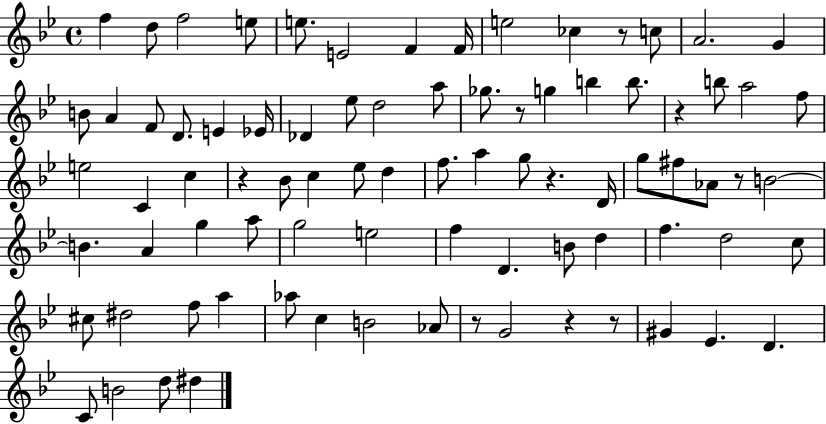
{
  \clef treble
  \time 4/4
  \defaultTimeSignature
  \key bes \major
  f''4 d''8 f''2 e''8 | e''8. e'2 f'4 f'16 | e''2 ces''4 r8 c''8 | a'2. g'4 | \break b'8 a'4 f'8 d'8. e'4 ees'16 | des'4 ees''8 d''2 a''8 | ges''8. r8 g''4 b''4 b''8. | r4 b''8 a''2 f''8 | \break e''2 c'4 c''4 | r4 bes'8 c''4 ees''8 d''4 | f''8. a''4 g''8 r4. d'16 | g''8 fis''8 aes'8 r8 b'2~ | \break b'4. a'4 g''4 a''8 | g''2 e''2 | f''4 d'4. b'8 d''4 | f''4. d''2 c''8 | \break cis''8 dis''2 f''8 a''4 | aes''8 c''4 b'2 aes'8 | r8 g'2 r4 r8 | gis'4 ees'4. d'4. | \break c'8 b'2 d''8 dis''4 | \bar "|."
}